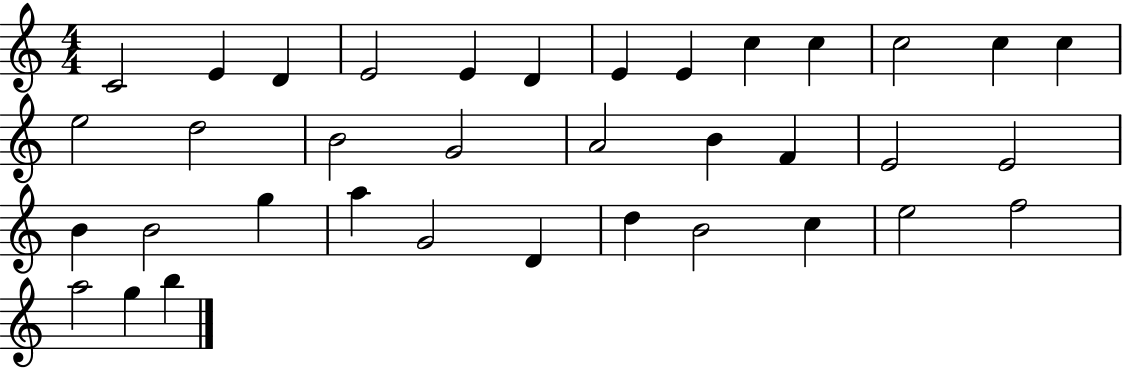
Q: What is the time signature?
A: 4/4